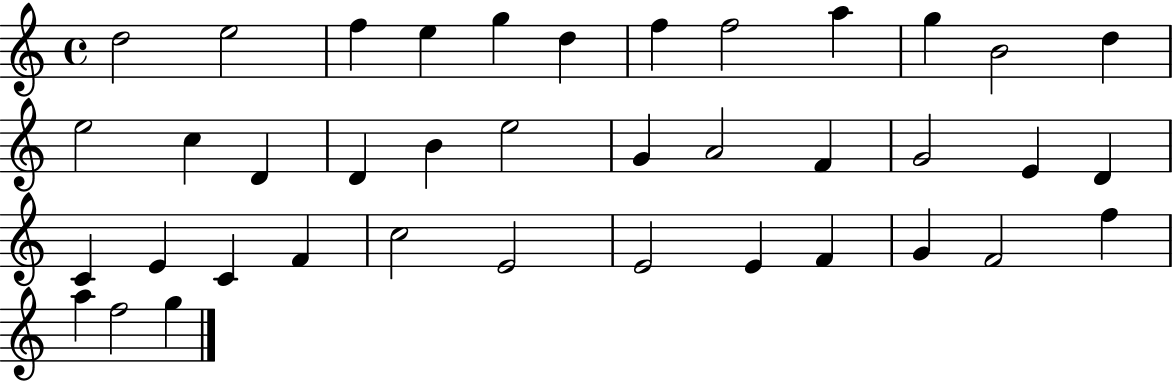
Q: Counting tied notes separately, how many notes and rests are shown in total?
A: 39